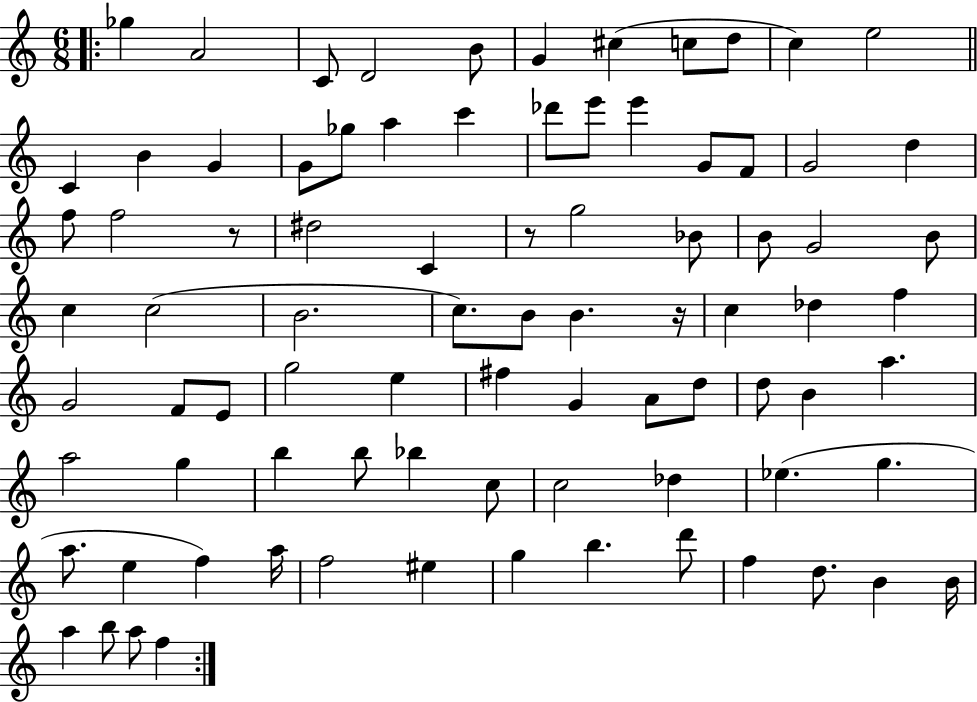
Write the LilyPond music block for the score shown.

{
  \clef treble
  \numericTimeSignature
  \time 6/8
  \key c \major
  \repeat volta 2 { \bar ".|:" ges''4 a'2 | c'8 d'2 b'8 | g'4 cis''4( c''8 d''8 | c''4) e''2 | \break \bar "||" \break \key c \major c'4 b'4 g'4 | g'8 ges''8 a''4 c'''4 | des'''8 e'''8 e'''4 g'8 f'8 | g'2 d''4 | \break f''8 f''2 r8 | dis''2 c'4 | r8 g''2 bes'8 | b'8 g'2 b'8 | \break c''4 c''2( | b'2. | c''8.) b'8 b'4. r16 | c''4 des''4 f''4 | \break g'2 f'8 e'8 | g''2 e''4 | fis''4 g'4 a'8 d''8 | d''8 b'4 a''4. | \break a''2 g''4 | b''4 b''8 bes''4 c''8 | c''2 des''4 | ees''4.( g''4. | \break a''8. e''4 f''4) a''16 | f''2 eis''4 | g''4 b''4. d'''8 | f''4 d''8. b'4 b'16 | \break a''4 b''8 a''8 f''4 | }
}